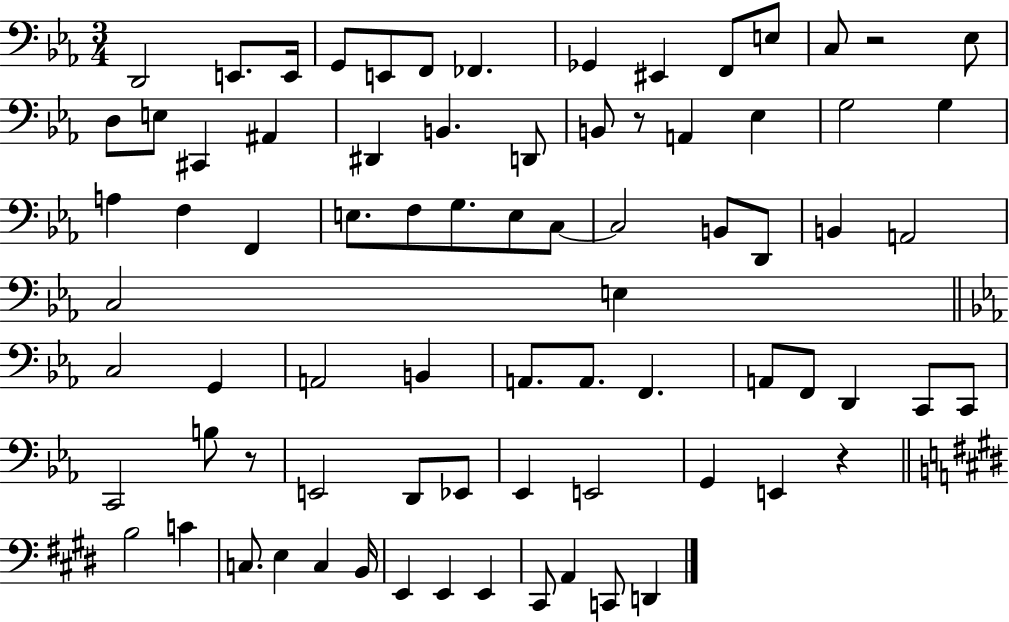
D2/h E2/e. E2/s G2/e E2/e F2/e Fb2/q. Gb2/q E#2/q F2/e E3/e C3/e R/h Eb3/e D3/e E3/e C#2/q A#2/q D#2/q B2/q. D2/e B2/e R/e A2/q Eb3/q G3/h G3/q A3/q F3/q F2/q E3/e. F3/e G3/e. E3/e C3/e C3/h B2/e D2/e B2/q A2/h C3/h E3/q C3/h G2/q A2/h B2/q A2/e. A2/e. F2/q. A2/e F2/e D2/q C2/e C2/e C2/h B3/e R/e E2/h D2/e Eb2/e Eb2/q E2/h G2/q E2/q R/q B3/h C4/q C3/e. E3/q C3/q B2/s E2/q E2/q E2/q C#2/e A2/q C2/e D2/q